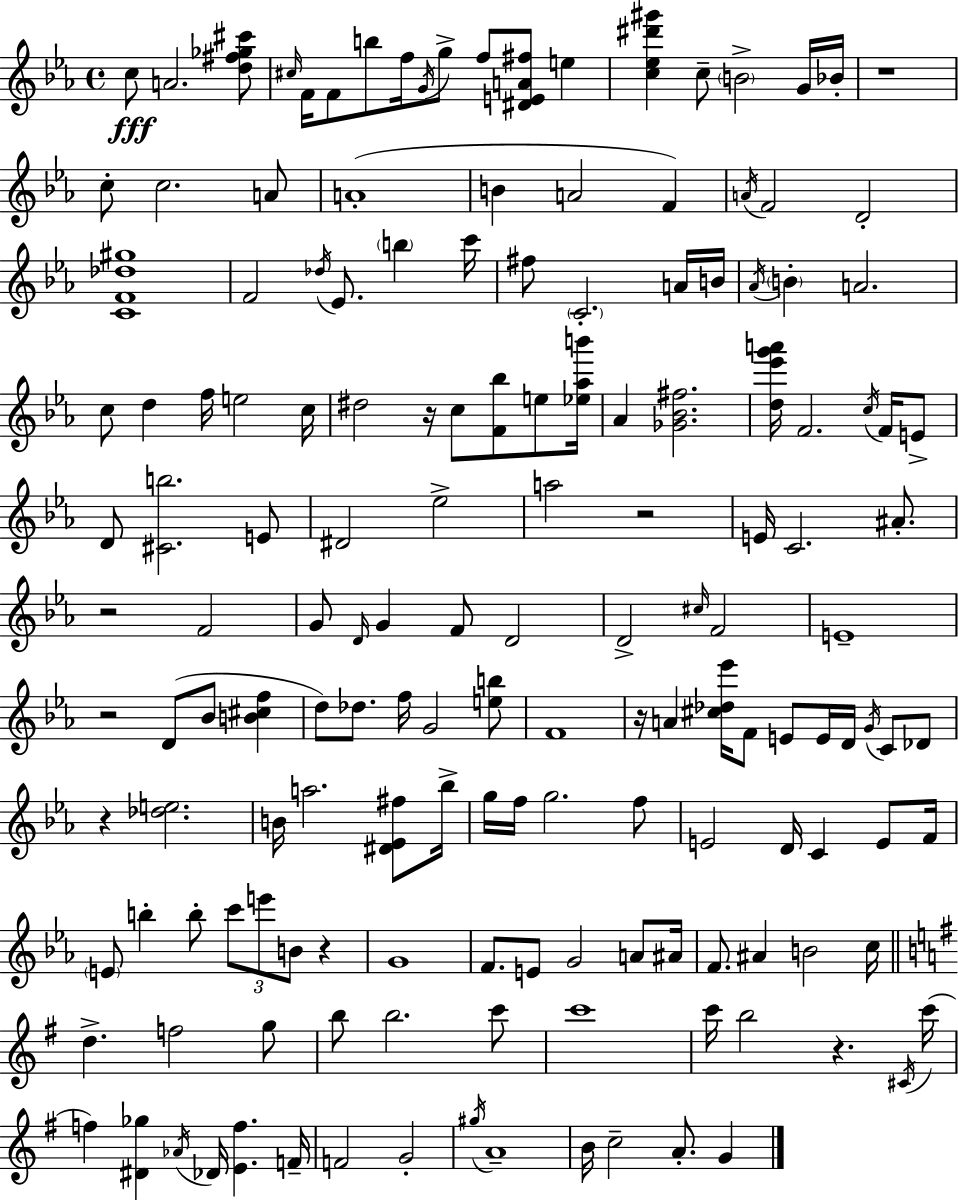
C5/e A4/h. [D5,F#5,Gb5,C#6]/e {C#5/s} F4/s F4/e B5/e F5/s {G4/s} G5/e F5/e [D#4,E4,A4,F#5]/e E5/q [C5,Eb5,D#6,G#6]/q C5/e B4/h G4/s Bb4/s R/w C5/e C5/h. A4/e A4/w B4/q A4/h F4/q {A4/s} F4/h D4/h [C4,F4,Db5,G#5]/w F4/h {Db5/s} Eb4/e. B5/q C6/s F#5/e C4/h. A4/s B4/s {Ab4/s} B4/q A4/h. C5/e D5/q F5/s E5/h C5/s D#5/h R/s C5/e [F4,Bb5]/e E5/e [Eb5,Ab5,B6]/s Ab4/q [Gb4,Bb4,F#5]/h. [D5,Eb6,G6,A6]/s F4/h. {C5/s} F4/s E4/e D4/e [C#4,B5]/h. E4/e D#4/h Eb5/h A5/h R/h E4/s C4/h. A#4/e. R/h F4/h G4/e {D4/s} G4/q F4/e D4/h D4/h {C#5/s} F4/h E4/w R/h D4/e Bb4/e [B4,C#5,F5]/q D5/e Db5/e. F5/s G4/h [E5,B5]/e F4/w R/s A4/q [C#5,Db5,Eb6]/s F4/e E4/e E4/s D4/s {G4/s} C4/e Db4/e R/q [Db5,E5]/h. B4/s A5/h. [D#4,Eb4,F#5]/e Bb5/s G5/s F5/s G5/h. F5/e E4/h D4/s C4/q E4/e F4/s E4/e B5/q B5/e 3(C6/e E6/e B4/e) R/q G4/w F4/e. E4/e G4/h A4/e A#4/s F4/e. A#4/q B4/h C5/s D5/q. F5/h G5/e B5/e B5/h. C6/e C6/w C6/s B5/h R/q. {C#4/s} C6/s F5/q [D#4,Gb5]/q {Ab4/s} Db4/s [E4,F5]/q. F4/s F4/h G4/h {G#5/s} A4/w B4/s C5/h A4/e. G4/q